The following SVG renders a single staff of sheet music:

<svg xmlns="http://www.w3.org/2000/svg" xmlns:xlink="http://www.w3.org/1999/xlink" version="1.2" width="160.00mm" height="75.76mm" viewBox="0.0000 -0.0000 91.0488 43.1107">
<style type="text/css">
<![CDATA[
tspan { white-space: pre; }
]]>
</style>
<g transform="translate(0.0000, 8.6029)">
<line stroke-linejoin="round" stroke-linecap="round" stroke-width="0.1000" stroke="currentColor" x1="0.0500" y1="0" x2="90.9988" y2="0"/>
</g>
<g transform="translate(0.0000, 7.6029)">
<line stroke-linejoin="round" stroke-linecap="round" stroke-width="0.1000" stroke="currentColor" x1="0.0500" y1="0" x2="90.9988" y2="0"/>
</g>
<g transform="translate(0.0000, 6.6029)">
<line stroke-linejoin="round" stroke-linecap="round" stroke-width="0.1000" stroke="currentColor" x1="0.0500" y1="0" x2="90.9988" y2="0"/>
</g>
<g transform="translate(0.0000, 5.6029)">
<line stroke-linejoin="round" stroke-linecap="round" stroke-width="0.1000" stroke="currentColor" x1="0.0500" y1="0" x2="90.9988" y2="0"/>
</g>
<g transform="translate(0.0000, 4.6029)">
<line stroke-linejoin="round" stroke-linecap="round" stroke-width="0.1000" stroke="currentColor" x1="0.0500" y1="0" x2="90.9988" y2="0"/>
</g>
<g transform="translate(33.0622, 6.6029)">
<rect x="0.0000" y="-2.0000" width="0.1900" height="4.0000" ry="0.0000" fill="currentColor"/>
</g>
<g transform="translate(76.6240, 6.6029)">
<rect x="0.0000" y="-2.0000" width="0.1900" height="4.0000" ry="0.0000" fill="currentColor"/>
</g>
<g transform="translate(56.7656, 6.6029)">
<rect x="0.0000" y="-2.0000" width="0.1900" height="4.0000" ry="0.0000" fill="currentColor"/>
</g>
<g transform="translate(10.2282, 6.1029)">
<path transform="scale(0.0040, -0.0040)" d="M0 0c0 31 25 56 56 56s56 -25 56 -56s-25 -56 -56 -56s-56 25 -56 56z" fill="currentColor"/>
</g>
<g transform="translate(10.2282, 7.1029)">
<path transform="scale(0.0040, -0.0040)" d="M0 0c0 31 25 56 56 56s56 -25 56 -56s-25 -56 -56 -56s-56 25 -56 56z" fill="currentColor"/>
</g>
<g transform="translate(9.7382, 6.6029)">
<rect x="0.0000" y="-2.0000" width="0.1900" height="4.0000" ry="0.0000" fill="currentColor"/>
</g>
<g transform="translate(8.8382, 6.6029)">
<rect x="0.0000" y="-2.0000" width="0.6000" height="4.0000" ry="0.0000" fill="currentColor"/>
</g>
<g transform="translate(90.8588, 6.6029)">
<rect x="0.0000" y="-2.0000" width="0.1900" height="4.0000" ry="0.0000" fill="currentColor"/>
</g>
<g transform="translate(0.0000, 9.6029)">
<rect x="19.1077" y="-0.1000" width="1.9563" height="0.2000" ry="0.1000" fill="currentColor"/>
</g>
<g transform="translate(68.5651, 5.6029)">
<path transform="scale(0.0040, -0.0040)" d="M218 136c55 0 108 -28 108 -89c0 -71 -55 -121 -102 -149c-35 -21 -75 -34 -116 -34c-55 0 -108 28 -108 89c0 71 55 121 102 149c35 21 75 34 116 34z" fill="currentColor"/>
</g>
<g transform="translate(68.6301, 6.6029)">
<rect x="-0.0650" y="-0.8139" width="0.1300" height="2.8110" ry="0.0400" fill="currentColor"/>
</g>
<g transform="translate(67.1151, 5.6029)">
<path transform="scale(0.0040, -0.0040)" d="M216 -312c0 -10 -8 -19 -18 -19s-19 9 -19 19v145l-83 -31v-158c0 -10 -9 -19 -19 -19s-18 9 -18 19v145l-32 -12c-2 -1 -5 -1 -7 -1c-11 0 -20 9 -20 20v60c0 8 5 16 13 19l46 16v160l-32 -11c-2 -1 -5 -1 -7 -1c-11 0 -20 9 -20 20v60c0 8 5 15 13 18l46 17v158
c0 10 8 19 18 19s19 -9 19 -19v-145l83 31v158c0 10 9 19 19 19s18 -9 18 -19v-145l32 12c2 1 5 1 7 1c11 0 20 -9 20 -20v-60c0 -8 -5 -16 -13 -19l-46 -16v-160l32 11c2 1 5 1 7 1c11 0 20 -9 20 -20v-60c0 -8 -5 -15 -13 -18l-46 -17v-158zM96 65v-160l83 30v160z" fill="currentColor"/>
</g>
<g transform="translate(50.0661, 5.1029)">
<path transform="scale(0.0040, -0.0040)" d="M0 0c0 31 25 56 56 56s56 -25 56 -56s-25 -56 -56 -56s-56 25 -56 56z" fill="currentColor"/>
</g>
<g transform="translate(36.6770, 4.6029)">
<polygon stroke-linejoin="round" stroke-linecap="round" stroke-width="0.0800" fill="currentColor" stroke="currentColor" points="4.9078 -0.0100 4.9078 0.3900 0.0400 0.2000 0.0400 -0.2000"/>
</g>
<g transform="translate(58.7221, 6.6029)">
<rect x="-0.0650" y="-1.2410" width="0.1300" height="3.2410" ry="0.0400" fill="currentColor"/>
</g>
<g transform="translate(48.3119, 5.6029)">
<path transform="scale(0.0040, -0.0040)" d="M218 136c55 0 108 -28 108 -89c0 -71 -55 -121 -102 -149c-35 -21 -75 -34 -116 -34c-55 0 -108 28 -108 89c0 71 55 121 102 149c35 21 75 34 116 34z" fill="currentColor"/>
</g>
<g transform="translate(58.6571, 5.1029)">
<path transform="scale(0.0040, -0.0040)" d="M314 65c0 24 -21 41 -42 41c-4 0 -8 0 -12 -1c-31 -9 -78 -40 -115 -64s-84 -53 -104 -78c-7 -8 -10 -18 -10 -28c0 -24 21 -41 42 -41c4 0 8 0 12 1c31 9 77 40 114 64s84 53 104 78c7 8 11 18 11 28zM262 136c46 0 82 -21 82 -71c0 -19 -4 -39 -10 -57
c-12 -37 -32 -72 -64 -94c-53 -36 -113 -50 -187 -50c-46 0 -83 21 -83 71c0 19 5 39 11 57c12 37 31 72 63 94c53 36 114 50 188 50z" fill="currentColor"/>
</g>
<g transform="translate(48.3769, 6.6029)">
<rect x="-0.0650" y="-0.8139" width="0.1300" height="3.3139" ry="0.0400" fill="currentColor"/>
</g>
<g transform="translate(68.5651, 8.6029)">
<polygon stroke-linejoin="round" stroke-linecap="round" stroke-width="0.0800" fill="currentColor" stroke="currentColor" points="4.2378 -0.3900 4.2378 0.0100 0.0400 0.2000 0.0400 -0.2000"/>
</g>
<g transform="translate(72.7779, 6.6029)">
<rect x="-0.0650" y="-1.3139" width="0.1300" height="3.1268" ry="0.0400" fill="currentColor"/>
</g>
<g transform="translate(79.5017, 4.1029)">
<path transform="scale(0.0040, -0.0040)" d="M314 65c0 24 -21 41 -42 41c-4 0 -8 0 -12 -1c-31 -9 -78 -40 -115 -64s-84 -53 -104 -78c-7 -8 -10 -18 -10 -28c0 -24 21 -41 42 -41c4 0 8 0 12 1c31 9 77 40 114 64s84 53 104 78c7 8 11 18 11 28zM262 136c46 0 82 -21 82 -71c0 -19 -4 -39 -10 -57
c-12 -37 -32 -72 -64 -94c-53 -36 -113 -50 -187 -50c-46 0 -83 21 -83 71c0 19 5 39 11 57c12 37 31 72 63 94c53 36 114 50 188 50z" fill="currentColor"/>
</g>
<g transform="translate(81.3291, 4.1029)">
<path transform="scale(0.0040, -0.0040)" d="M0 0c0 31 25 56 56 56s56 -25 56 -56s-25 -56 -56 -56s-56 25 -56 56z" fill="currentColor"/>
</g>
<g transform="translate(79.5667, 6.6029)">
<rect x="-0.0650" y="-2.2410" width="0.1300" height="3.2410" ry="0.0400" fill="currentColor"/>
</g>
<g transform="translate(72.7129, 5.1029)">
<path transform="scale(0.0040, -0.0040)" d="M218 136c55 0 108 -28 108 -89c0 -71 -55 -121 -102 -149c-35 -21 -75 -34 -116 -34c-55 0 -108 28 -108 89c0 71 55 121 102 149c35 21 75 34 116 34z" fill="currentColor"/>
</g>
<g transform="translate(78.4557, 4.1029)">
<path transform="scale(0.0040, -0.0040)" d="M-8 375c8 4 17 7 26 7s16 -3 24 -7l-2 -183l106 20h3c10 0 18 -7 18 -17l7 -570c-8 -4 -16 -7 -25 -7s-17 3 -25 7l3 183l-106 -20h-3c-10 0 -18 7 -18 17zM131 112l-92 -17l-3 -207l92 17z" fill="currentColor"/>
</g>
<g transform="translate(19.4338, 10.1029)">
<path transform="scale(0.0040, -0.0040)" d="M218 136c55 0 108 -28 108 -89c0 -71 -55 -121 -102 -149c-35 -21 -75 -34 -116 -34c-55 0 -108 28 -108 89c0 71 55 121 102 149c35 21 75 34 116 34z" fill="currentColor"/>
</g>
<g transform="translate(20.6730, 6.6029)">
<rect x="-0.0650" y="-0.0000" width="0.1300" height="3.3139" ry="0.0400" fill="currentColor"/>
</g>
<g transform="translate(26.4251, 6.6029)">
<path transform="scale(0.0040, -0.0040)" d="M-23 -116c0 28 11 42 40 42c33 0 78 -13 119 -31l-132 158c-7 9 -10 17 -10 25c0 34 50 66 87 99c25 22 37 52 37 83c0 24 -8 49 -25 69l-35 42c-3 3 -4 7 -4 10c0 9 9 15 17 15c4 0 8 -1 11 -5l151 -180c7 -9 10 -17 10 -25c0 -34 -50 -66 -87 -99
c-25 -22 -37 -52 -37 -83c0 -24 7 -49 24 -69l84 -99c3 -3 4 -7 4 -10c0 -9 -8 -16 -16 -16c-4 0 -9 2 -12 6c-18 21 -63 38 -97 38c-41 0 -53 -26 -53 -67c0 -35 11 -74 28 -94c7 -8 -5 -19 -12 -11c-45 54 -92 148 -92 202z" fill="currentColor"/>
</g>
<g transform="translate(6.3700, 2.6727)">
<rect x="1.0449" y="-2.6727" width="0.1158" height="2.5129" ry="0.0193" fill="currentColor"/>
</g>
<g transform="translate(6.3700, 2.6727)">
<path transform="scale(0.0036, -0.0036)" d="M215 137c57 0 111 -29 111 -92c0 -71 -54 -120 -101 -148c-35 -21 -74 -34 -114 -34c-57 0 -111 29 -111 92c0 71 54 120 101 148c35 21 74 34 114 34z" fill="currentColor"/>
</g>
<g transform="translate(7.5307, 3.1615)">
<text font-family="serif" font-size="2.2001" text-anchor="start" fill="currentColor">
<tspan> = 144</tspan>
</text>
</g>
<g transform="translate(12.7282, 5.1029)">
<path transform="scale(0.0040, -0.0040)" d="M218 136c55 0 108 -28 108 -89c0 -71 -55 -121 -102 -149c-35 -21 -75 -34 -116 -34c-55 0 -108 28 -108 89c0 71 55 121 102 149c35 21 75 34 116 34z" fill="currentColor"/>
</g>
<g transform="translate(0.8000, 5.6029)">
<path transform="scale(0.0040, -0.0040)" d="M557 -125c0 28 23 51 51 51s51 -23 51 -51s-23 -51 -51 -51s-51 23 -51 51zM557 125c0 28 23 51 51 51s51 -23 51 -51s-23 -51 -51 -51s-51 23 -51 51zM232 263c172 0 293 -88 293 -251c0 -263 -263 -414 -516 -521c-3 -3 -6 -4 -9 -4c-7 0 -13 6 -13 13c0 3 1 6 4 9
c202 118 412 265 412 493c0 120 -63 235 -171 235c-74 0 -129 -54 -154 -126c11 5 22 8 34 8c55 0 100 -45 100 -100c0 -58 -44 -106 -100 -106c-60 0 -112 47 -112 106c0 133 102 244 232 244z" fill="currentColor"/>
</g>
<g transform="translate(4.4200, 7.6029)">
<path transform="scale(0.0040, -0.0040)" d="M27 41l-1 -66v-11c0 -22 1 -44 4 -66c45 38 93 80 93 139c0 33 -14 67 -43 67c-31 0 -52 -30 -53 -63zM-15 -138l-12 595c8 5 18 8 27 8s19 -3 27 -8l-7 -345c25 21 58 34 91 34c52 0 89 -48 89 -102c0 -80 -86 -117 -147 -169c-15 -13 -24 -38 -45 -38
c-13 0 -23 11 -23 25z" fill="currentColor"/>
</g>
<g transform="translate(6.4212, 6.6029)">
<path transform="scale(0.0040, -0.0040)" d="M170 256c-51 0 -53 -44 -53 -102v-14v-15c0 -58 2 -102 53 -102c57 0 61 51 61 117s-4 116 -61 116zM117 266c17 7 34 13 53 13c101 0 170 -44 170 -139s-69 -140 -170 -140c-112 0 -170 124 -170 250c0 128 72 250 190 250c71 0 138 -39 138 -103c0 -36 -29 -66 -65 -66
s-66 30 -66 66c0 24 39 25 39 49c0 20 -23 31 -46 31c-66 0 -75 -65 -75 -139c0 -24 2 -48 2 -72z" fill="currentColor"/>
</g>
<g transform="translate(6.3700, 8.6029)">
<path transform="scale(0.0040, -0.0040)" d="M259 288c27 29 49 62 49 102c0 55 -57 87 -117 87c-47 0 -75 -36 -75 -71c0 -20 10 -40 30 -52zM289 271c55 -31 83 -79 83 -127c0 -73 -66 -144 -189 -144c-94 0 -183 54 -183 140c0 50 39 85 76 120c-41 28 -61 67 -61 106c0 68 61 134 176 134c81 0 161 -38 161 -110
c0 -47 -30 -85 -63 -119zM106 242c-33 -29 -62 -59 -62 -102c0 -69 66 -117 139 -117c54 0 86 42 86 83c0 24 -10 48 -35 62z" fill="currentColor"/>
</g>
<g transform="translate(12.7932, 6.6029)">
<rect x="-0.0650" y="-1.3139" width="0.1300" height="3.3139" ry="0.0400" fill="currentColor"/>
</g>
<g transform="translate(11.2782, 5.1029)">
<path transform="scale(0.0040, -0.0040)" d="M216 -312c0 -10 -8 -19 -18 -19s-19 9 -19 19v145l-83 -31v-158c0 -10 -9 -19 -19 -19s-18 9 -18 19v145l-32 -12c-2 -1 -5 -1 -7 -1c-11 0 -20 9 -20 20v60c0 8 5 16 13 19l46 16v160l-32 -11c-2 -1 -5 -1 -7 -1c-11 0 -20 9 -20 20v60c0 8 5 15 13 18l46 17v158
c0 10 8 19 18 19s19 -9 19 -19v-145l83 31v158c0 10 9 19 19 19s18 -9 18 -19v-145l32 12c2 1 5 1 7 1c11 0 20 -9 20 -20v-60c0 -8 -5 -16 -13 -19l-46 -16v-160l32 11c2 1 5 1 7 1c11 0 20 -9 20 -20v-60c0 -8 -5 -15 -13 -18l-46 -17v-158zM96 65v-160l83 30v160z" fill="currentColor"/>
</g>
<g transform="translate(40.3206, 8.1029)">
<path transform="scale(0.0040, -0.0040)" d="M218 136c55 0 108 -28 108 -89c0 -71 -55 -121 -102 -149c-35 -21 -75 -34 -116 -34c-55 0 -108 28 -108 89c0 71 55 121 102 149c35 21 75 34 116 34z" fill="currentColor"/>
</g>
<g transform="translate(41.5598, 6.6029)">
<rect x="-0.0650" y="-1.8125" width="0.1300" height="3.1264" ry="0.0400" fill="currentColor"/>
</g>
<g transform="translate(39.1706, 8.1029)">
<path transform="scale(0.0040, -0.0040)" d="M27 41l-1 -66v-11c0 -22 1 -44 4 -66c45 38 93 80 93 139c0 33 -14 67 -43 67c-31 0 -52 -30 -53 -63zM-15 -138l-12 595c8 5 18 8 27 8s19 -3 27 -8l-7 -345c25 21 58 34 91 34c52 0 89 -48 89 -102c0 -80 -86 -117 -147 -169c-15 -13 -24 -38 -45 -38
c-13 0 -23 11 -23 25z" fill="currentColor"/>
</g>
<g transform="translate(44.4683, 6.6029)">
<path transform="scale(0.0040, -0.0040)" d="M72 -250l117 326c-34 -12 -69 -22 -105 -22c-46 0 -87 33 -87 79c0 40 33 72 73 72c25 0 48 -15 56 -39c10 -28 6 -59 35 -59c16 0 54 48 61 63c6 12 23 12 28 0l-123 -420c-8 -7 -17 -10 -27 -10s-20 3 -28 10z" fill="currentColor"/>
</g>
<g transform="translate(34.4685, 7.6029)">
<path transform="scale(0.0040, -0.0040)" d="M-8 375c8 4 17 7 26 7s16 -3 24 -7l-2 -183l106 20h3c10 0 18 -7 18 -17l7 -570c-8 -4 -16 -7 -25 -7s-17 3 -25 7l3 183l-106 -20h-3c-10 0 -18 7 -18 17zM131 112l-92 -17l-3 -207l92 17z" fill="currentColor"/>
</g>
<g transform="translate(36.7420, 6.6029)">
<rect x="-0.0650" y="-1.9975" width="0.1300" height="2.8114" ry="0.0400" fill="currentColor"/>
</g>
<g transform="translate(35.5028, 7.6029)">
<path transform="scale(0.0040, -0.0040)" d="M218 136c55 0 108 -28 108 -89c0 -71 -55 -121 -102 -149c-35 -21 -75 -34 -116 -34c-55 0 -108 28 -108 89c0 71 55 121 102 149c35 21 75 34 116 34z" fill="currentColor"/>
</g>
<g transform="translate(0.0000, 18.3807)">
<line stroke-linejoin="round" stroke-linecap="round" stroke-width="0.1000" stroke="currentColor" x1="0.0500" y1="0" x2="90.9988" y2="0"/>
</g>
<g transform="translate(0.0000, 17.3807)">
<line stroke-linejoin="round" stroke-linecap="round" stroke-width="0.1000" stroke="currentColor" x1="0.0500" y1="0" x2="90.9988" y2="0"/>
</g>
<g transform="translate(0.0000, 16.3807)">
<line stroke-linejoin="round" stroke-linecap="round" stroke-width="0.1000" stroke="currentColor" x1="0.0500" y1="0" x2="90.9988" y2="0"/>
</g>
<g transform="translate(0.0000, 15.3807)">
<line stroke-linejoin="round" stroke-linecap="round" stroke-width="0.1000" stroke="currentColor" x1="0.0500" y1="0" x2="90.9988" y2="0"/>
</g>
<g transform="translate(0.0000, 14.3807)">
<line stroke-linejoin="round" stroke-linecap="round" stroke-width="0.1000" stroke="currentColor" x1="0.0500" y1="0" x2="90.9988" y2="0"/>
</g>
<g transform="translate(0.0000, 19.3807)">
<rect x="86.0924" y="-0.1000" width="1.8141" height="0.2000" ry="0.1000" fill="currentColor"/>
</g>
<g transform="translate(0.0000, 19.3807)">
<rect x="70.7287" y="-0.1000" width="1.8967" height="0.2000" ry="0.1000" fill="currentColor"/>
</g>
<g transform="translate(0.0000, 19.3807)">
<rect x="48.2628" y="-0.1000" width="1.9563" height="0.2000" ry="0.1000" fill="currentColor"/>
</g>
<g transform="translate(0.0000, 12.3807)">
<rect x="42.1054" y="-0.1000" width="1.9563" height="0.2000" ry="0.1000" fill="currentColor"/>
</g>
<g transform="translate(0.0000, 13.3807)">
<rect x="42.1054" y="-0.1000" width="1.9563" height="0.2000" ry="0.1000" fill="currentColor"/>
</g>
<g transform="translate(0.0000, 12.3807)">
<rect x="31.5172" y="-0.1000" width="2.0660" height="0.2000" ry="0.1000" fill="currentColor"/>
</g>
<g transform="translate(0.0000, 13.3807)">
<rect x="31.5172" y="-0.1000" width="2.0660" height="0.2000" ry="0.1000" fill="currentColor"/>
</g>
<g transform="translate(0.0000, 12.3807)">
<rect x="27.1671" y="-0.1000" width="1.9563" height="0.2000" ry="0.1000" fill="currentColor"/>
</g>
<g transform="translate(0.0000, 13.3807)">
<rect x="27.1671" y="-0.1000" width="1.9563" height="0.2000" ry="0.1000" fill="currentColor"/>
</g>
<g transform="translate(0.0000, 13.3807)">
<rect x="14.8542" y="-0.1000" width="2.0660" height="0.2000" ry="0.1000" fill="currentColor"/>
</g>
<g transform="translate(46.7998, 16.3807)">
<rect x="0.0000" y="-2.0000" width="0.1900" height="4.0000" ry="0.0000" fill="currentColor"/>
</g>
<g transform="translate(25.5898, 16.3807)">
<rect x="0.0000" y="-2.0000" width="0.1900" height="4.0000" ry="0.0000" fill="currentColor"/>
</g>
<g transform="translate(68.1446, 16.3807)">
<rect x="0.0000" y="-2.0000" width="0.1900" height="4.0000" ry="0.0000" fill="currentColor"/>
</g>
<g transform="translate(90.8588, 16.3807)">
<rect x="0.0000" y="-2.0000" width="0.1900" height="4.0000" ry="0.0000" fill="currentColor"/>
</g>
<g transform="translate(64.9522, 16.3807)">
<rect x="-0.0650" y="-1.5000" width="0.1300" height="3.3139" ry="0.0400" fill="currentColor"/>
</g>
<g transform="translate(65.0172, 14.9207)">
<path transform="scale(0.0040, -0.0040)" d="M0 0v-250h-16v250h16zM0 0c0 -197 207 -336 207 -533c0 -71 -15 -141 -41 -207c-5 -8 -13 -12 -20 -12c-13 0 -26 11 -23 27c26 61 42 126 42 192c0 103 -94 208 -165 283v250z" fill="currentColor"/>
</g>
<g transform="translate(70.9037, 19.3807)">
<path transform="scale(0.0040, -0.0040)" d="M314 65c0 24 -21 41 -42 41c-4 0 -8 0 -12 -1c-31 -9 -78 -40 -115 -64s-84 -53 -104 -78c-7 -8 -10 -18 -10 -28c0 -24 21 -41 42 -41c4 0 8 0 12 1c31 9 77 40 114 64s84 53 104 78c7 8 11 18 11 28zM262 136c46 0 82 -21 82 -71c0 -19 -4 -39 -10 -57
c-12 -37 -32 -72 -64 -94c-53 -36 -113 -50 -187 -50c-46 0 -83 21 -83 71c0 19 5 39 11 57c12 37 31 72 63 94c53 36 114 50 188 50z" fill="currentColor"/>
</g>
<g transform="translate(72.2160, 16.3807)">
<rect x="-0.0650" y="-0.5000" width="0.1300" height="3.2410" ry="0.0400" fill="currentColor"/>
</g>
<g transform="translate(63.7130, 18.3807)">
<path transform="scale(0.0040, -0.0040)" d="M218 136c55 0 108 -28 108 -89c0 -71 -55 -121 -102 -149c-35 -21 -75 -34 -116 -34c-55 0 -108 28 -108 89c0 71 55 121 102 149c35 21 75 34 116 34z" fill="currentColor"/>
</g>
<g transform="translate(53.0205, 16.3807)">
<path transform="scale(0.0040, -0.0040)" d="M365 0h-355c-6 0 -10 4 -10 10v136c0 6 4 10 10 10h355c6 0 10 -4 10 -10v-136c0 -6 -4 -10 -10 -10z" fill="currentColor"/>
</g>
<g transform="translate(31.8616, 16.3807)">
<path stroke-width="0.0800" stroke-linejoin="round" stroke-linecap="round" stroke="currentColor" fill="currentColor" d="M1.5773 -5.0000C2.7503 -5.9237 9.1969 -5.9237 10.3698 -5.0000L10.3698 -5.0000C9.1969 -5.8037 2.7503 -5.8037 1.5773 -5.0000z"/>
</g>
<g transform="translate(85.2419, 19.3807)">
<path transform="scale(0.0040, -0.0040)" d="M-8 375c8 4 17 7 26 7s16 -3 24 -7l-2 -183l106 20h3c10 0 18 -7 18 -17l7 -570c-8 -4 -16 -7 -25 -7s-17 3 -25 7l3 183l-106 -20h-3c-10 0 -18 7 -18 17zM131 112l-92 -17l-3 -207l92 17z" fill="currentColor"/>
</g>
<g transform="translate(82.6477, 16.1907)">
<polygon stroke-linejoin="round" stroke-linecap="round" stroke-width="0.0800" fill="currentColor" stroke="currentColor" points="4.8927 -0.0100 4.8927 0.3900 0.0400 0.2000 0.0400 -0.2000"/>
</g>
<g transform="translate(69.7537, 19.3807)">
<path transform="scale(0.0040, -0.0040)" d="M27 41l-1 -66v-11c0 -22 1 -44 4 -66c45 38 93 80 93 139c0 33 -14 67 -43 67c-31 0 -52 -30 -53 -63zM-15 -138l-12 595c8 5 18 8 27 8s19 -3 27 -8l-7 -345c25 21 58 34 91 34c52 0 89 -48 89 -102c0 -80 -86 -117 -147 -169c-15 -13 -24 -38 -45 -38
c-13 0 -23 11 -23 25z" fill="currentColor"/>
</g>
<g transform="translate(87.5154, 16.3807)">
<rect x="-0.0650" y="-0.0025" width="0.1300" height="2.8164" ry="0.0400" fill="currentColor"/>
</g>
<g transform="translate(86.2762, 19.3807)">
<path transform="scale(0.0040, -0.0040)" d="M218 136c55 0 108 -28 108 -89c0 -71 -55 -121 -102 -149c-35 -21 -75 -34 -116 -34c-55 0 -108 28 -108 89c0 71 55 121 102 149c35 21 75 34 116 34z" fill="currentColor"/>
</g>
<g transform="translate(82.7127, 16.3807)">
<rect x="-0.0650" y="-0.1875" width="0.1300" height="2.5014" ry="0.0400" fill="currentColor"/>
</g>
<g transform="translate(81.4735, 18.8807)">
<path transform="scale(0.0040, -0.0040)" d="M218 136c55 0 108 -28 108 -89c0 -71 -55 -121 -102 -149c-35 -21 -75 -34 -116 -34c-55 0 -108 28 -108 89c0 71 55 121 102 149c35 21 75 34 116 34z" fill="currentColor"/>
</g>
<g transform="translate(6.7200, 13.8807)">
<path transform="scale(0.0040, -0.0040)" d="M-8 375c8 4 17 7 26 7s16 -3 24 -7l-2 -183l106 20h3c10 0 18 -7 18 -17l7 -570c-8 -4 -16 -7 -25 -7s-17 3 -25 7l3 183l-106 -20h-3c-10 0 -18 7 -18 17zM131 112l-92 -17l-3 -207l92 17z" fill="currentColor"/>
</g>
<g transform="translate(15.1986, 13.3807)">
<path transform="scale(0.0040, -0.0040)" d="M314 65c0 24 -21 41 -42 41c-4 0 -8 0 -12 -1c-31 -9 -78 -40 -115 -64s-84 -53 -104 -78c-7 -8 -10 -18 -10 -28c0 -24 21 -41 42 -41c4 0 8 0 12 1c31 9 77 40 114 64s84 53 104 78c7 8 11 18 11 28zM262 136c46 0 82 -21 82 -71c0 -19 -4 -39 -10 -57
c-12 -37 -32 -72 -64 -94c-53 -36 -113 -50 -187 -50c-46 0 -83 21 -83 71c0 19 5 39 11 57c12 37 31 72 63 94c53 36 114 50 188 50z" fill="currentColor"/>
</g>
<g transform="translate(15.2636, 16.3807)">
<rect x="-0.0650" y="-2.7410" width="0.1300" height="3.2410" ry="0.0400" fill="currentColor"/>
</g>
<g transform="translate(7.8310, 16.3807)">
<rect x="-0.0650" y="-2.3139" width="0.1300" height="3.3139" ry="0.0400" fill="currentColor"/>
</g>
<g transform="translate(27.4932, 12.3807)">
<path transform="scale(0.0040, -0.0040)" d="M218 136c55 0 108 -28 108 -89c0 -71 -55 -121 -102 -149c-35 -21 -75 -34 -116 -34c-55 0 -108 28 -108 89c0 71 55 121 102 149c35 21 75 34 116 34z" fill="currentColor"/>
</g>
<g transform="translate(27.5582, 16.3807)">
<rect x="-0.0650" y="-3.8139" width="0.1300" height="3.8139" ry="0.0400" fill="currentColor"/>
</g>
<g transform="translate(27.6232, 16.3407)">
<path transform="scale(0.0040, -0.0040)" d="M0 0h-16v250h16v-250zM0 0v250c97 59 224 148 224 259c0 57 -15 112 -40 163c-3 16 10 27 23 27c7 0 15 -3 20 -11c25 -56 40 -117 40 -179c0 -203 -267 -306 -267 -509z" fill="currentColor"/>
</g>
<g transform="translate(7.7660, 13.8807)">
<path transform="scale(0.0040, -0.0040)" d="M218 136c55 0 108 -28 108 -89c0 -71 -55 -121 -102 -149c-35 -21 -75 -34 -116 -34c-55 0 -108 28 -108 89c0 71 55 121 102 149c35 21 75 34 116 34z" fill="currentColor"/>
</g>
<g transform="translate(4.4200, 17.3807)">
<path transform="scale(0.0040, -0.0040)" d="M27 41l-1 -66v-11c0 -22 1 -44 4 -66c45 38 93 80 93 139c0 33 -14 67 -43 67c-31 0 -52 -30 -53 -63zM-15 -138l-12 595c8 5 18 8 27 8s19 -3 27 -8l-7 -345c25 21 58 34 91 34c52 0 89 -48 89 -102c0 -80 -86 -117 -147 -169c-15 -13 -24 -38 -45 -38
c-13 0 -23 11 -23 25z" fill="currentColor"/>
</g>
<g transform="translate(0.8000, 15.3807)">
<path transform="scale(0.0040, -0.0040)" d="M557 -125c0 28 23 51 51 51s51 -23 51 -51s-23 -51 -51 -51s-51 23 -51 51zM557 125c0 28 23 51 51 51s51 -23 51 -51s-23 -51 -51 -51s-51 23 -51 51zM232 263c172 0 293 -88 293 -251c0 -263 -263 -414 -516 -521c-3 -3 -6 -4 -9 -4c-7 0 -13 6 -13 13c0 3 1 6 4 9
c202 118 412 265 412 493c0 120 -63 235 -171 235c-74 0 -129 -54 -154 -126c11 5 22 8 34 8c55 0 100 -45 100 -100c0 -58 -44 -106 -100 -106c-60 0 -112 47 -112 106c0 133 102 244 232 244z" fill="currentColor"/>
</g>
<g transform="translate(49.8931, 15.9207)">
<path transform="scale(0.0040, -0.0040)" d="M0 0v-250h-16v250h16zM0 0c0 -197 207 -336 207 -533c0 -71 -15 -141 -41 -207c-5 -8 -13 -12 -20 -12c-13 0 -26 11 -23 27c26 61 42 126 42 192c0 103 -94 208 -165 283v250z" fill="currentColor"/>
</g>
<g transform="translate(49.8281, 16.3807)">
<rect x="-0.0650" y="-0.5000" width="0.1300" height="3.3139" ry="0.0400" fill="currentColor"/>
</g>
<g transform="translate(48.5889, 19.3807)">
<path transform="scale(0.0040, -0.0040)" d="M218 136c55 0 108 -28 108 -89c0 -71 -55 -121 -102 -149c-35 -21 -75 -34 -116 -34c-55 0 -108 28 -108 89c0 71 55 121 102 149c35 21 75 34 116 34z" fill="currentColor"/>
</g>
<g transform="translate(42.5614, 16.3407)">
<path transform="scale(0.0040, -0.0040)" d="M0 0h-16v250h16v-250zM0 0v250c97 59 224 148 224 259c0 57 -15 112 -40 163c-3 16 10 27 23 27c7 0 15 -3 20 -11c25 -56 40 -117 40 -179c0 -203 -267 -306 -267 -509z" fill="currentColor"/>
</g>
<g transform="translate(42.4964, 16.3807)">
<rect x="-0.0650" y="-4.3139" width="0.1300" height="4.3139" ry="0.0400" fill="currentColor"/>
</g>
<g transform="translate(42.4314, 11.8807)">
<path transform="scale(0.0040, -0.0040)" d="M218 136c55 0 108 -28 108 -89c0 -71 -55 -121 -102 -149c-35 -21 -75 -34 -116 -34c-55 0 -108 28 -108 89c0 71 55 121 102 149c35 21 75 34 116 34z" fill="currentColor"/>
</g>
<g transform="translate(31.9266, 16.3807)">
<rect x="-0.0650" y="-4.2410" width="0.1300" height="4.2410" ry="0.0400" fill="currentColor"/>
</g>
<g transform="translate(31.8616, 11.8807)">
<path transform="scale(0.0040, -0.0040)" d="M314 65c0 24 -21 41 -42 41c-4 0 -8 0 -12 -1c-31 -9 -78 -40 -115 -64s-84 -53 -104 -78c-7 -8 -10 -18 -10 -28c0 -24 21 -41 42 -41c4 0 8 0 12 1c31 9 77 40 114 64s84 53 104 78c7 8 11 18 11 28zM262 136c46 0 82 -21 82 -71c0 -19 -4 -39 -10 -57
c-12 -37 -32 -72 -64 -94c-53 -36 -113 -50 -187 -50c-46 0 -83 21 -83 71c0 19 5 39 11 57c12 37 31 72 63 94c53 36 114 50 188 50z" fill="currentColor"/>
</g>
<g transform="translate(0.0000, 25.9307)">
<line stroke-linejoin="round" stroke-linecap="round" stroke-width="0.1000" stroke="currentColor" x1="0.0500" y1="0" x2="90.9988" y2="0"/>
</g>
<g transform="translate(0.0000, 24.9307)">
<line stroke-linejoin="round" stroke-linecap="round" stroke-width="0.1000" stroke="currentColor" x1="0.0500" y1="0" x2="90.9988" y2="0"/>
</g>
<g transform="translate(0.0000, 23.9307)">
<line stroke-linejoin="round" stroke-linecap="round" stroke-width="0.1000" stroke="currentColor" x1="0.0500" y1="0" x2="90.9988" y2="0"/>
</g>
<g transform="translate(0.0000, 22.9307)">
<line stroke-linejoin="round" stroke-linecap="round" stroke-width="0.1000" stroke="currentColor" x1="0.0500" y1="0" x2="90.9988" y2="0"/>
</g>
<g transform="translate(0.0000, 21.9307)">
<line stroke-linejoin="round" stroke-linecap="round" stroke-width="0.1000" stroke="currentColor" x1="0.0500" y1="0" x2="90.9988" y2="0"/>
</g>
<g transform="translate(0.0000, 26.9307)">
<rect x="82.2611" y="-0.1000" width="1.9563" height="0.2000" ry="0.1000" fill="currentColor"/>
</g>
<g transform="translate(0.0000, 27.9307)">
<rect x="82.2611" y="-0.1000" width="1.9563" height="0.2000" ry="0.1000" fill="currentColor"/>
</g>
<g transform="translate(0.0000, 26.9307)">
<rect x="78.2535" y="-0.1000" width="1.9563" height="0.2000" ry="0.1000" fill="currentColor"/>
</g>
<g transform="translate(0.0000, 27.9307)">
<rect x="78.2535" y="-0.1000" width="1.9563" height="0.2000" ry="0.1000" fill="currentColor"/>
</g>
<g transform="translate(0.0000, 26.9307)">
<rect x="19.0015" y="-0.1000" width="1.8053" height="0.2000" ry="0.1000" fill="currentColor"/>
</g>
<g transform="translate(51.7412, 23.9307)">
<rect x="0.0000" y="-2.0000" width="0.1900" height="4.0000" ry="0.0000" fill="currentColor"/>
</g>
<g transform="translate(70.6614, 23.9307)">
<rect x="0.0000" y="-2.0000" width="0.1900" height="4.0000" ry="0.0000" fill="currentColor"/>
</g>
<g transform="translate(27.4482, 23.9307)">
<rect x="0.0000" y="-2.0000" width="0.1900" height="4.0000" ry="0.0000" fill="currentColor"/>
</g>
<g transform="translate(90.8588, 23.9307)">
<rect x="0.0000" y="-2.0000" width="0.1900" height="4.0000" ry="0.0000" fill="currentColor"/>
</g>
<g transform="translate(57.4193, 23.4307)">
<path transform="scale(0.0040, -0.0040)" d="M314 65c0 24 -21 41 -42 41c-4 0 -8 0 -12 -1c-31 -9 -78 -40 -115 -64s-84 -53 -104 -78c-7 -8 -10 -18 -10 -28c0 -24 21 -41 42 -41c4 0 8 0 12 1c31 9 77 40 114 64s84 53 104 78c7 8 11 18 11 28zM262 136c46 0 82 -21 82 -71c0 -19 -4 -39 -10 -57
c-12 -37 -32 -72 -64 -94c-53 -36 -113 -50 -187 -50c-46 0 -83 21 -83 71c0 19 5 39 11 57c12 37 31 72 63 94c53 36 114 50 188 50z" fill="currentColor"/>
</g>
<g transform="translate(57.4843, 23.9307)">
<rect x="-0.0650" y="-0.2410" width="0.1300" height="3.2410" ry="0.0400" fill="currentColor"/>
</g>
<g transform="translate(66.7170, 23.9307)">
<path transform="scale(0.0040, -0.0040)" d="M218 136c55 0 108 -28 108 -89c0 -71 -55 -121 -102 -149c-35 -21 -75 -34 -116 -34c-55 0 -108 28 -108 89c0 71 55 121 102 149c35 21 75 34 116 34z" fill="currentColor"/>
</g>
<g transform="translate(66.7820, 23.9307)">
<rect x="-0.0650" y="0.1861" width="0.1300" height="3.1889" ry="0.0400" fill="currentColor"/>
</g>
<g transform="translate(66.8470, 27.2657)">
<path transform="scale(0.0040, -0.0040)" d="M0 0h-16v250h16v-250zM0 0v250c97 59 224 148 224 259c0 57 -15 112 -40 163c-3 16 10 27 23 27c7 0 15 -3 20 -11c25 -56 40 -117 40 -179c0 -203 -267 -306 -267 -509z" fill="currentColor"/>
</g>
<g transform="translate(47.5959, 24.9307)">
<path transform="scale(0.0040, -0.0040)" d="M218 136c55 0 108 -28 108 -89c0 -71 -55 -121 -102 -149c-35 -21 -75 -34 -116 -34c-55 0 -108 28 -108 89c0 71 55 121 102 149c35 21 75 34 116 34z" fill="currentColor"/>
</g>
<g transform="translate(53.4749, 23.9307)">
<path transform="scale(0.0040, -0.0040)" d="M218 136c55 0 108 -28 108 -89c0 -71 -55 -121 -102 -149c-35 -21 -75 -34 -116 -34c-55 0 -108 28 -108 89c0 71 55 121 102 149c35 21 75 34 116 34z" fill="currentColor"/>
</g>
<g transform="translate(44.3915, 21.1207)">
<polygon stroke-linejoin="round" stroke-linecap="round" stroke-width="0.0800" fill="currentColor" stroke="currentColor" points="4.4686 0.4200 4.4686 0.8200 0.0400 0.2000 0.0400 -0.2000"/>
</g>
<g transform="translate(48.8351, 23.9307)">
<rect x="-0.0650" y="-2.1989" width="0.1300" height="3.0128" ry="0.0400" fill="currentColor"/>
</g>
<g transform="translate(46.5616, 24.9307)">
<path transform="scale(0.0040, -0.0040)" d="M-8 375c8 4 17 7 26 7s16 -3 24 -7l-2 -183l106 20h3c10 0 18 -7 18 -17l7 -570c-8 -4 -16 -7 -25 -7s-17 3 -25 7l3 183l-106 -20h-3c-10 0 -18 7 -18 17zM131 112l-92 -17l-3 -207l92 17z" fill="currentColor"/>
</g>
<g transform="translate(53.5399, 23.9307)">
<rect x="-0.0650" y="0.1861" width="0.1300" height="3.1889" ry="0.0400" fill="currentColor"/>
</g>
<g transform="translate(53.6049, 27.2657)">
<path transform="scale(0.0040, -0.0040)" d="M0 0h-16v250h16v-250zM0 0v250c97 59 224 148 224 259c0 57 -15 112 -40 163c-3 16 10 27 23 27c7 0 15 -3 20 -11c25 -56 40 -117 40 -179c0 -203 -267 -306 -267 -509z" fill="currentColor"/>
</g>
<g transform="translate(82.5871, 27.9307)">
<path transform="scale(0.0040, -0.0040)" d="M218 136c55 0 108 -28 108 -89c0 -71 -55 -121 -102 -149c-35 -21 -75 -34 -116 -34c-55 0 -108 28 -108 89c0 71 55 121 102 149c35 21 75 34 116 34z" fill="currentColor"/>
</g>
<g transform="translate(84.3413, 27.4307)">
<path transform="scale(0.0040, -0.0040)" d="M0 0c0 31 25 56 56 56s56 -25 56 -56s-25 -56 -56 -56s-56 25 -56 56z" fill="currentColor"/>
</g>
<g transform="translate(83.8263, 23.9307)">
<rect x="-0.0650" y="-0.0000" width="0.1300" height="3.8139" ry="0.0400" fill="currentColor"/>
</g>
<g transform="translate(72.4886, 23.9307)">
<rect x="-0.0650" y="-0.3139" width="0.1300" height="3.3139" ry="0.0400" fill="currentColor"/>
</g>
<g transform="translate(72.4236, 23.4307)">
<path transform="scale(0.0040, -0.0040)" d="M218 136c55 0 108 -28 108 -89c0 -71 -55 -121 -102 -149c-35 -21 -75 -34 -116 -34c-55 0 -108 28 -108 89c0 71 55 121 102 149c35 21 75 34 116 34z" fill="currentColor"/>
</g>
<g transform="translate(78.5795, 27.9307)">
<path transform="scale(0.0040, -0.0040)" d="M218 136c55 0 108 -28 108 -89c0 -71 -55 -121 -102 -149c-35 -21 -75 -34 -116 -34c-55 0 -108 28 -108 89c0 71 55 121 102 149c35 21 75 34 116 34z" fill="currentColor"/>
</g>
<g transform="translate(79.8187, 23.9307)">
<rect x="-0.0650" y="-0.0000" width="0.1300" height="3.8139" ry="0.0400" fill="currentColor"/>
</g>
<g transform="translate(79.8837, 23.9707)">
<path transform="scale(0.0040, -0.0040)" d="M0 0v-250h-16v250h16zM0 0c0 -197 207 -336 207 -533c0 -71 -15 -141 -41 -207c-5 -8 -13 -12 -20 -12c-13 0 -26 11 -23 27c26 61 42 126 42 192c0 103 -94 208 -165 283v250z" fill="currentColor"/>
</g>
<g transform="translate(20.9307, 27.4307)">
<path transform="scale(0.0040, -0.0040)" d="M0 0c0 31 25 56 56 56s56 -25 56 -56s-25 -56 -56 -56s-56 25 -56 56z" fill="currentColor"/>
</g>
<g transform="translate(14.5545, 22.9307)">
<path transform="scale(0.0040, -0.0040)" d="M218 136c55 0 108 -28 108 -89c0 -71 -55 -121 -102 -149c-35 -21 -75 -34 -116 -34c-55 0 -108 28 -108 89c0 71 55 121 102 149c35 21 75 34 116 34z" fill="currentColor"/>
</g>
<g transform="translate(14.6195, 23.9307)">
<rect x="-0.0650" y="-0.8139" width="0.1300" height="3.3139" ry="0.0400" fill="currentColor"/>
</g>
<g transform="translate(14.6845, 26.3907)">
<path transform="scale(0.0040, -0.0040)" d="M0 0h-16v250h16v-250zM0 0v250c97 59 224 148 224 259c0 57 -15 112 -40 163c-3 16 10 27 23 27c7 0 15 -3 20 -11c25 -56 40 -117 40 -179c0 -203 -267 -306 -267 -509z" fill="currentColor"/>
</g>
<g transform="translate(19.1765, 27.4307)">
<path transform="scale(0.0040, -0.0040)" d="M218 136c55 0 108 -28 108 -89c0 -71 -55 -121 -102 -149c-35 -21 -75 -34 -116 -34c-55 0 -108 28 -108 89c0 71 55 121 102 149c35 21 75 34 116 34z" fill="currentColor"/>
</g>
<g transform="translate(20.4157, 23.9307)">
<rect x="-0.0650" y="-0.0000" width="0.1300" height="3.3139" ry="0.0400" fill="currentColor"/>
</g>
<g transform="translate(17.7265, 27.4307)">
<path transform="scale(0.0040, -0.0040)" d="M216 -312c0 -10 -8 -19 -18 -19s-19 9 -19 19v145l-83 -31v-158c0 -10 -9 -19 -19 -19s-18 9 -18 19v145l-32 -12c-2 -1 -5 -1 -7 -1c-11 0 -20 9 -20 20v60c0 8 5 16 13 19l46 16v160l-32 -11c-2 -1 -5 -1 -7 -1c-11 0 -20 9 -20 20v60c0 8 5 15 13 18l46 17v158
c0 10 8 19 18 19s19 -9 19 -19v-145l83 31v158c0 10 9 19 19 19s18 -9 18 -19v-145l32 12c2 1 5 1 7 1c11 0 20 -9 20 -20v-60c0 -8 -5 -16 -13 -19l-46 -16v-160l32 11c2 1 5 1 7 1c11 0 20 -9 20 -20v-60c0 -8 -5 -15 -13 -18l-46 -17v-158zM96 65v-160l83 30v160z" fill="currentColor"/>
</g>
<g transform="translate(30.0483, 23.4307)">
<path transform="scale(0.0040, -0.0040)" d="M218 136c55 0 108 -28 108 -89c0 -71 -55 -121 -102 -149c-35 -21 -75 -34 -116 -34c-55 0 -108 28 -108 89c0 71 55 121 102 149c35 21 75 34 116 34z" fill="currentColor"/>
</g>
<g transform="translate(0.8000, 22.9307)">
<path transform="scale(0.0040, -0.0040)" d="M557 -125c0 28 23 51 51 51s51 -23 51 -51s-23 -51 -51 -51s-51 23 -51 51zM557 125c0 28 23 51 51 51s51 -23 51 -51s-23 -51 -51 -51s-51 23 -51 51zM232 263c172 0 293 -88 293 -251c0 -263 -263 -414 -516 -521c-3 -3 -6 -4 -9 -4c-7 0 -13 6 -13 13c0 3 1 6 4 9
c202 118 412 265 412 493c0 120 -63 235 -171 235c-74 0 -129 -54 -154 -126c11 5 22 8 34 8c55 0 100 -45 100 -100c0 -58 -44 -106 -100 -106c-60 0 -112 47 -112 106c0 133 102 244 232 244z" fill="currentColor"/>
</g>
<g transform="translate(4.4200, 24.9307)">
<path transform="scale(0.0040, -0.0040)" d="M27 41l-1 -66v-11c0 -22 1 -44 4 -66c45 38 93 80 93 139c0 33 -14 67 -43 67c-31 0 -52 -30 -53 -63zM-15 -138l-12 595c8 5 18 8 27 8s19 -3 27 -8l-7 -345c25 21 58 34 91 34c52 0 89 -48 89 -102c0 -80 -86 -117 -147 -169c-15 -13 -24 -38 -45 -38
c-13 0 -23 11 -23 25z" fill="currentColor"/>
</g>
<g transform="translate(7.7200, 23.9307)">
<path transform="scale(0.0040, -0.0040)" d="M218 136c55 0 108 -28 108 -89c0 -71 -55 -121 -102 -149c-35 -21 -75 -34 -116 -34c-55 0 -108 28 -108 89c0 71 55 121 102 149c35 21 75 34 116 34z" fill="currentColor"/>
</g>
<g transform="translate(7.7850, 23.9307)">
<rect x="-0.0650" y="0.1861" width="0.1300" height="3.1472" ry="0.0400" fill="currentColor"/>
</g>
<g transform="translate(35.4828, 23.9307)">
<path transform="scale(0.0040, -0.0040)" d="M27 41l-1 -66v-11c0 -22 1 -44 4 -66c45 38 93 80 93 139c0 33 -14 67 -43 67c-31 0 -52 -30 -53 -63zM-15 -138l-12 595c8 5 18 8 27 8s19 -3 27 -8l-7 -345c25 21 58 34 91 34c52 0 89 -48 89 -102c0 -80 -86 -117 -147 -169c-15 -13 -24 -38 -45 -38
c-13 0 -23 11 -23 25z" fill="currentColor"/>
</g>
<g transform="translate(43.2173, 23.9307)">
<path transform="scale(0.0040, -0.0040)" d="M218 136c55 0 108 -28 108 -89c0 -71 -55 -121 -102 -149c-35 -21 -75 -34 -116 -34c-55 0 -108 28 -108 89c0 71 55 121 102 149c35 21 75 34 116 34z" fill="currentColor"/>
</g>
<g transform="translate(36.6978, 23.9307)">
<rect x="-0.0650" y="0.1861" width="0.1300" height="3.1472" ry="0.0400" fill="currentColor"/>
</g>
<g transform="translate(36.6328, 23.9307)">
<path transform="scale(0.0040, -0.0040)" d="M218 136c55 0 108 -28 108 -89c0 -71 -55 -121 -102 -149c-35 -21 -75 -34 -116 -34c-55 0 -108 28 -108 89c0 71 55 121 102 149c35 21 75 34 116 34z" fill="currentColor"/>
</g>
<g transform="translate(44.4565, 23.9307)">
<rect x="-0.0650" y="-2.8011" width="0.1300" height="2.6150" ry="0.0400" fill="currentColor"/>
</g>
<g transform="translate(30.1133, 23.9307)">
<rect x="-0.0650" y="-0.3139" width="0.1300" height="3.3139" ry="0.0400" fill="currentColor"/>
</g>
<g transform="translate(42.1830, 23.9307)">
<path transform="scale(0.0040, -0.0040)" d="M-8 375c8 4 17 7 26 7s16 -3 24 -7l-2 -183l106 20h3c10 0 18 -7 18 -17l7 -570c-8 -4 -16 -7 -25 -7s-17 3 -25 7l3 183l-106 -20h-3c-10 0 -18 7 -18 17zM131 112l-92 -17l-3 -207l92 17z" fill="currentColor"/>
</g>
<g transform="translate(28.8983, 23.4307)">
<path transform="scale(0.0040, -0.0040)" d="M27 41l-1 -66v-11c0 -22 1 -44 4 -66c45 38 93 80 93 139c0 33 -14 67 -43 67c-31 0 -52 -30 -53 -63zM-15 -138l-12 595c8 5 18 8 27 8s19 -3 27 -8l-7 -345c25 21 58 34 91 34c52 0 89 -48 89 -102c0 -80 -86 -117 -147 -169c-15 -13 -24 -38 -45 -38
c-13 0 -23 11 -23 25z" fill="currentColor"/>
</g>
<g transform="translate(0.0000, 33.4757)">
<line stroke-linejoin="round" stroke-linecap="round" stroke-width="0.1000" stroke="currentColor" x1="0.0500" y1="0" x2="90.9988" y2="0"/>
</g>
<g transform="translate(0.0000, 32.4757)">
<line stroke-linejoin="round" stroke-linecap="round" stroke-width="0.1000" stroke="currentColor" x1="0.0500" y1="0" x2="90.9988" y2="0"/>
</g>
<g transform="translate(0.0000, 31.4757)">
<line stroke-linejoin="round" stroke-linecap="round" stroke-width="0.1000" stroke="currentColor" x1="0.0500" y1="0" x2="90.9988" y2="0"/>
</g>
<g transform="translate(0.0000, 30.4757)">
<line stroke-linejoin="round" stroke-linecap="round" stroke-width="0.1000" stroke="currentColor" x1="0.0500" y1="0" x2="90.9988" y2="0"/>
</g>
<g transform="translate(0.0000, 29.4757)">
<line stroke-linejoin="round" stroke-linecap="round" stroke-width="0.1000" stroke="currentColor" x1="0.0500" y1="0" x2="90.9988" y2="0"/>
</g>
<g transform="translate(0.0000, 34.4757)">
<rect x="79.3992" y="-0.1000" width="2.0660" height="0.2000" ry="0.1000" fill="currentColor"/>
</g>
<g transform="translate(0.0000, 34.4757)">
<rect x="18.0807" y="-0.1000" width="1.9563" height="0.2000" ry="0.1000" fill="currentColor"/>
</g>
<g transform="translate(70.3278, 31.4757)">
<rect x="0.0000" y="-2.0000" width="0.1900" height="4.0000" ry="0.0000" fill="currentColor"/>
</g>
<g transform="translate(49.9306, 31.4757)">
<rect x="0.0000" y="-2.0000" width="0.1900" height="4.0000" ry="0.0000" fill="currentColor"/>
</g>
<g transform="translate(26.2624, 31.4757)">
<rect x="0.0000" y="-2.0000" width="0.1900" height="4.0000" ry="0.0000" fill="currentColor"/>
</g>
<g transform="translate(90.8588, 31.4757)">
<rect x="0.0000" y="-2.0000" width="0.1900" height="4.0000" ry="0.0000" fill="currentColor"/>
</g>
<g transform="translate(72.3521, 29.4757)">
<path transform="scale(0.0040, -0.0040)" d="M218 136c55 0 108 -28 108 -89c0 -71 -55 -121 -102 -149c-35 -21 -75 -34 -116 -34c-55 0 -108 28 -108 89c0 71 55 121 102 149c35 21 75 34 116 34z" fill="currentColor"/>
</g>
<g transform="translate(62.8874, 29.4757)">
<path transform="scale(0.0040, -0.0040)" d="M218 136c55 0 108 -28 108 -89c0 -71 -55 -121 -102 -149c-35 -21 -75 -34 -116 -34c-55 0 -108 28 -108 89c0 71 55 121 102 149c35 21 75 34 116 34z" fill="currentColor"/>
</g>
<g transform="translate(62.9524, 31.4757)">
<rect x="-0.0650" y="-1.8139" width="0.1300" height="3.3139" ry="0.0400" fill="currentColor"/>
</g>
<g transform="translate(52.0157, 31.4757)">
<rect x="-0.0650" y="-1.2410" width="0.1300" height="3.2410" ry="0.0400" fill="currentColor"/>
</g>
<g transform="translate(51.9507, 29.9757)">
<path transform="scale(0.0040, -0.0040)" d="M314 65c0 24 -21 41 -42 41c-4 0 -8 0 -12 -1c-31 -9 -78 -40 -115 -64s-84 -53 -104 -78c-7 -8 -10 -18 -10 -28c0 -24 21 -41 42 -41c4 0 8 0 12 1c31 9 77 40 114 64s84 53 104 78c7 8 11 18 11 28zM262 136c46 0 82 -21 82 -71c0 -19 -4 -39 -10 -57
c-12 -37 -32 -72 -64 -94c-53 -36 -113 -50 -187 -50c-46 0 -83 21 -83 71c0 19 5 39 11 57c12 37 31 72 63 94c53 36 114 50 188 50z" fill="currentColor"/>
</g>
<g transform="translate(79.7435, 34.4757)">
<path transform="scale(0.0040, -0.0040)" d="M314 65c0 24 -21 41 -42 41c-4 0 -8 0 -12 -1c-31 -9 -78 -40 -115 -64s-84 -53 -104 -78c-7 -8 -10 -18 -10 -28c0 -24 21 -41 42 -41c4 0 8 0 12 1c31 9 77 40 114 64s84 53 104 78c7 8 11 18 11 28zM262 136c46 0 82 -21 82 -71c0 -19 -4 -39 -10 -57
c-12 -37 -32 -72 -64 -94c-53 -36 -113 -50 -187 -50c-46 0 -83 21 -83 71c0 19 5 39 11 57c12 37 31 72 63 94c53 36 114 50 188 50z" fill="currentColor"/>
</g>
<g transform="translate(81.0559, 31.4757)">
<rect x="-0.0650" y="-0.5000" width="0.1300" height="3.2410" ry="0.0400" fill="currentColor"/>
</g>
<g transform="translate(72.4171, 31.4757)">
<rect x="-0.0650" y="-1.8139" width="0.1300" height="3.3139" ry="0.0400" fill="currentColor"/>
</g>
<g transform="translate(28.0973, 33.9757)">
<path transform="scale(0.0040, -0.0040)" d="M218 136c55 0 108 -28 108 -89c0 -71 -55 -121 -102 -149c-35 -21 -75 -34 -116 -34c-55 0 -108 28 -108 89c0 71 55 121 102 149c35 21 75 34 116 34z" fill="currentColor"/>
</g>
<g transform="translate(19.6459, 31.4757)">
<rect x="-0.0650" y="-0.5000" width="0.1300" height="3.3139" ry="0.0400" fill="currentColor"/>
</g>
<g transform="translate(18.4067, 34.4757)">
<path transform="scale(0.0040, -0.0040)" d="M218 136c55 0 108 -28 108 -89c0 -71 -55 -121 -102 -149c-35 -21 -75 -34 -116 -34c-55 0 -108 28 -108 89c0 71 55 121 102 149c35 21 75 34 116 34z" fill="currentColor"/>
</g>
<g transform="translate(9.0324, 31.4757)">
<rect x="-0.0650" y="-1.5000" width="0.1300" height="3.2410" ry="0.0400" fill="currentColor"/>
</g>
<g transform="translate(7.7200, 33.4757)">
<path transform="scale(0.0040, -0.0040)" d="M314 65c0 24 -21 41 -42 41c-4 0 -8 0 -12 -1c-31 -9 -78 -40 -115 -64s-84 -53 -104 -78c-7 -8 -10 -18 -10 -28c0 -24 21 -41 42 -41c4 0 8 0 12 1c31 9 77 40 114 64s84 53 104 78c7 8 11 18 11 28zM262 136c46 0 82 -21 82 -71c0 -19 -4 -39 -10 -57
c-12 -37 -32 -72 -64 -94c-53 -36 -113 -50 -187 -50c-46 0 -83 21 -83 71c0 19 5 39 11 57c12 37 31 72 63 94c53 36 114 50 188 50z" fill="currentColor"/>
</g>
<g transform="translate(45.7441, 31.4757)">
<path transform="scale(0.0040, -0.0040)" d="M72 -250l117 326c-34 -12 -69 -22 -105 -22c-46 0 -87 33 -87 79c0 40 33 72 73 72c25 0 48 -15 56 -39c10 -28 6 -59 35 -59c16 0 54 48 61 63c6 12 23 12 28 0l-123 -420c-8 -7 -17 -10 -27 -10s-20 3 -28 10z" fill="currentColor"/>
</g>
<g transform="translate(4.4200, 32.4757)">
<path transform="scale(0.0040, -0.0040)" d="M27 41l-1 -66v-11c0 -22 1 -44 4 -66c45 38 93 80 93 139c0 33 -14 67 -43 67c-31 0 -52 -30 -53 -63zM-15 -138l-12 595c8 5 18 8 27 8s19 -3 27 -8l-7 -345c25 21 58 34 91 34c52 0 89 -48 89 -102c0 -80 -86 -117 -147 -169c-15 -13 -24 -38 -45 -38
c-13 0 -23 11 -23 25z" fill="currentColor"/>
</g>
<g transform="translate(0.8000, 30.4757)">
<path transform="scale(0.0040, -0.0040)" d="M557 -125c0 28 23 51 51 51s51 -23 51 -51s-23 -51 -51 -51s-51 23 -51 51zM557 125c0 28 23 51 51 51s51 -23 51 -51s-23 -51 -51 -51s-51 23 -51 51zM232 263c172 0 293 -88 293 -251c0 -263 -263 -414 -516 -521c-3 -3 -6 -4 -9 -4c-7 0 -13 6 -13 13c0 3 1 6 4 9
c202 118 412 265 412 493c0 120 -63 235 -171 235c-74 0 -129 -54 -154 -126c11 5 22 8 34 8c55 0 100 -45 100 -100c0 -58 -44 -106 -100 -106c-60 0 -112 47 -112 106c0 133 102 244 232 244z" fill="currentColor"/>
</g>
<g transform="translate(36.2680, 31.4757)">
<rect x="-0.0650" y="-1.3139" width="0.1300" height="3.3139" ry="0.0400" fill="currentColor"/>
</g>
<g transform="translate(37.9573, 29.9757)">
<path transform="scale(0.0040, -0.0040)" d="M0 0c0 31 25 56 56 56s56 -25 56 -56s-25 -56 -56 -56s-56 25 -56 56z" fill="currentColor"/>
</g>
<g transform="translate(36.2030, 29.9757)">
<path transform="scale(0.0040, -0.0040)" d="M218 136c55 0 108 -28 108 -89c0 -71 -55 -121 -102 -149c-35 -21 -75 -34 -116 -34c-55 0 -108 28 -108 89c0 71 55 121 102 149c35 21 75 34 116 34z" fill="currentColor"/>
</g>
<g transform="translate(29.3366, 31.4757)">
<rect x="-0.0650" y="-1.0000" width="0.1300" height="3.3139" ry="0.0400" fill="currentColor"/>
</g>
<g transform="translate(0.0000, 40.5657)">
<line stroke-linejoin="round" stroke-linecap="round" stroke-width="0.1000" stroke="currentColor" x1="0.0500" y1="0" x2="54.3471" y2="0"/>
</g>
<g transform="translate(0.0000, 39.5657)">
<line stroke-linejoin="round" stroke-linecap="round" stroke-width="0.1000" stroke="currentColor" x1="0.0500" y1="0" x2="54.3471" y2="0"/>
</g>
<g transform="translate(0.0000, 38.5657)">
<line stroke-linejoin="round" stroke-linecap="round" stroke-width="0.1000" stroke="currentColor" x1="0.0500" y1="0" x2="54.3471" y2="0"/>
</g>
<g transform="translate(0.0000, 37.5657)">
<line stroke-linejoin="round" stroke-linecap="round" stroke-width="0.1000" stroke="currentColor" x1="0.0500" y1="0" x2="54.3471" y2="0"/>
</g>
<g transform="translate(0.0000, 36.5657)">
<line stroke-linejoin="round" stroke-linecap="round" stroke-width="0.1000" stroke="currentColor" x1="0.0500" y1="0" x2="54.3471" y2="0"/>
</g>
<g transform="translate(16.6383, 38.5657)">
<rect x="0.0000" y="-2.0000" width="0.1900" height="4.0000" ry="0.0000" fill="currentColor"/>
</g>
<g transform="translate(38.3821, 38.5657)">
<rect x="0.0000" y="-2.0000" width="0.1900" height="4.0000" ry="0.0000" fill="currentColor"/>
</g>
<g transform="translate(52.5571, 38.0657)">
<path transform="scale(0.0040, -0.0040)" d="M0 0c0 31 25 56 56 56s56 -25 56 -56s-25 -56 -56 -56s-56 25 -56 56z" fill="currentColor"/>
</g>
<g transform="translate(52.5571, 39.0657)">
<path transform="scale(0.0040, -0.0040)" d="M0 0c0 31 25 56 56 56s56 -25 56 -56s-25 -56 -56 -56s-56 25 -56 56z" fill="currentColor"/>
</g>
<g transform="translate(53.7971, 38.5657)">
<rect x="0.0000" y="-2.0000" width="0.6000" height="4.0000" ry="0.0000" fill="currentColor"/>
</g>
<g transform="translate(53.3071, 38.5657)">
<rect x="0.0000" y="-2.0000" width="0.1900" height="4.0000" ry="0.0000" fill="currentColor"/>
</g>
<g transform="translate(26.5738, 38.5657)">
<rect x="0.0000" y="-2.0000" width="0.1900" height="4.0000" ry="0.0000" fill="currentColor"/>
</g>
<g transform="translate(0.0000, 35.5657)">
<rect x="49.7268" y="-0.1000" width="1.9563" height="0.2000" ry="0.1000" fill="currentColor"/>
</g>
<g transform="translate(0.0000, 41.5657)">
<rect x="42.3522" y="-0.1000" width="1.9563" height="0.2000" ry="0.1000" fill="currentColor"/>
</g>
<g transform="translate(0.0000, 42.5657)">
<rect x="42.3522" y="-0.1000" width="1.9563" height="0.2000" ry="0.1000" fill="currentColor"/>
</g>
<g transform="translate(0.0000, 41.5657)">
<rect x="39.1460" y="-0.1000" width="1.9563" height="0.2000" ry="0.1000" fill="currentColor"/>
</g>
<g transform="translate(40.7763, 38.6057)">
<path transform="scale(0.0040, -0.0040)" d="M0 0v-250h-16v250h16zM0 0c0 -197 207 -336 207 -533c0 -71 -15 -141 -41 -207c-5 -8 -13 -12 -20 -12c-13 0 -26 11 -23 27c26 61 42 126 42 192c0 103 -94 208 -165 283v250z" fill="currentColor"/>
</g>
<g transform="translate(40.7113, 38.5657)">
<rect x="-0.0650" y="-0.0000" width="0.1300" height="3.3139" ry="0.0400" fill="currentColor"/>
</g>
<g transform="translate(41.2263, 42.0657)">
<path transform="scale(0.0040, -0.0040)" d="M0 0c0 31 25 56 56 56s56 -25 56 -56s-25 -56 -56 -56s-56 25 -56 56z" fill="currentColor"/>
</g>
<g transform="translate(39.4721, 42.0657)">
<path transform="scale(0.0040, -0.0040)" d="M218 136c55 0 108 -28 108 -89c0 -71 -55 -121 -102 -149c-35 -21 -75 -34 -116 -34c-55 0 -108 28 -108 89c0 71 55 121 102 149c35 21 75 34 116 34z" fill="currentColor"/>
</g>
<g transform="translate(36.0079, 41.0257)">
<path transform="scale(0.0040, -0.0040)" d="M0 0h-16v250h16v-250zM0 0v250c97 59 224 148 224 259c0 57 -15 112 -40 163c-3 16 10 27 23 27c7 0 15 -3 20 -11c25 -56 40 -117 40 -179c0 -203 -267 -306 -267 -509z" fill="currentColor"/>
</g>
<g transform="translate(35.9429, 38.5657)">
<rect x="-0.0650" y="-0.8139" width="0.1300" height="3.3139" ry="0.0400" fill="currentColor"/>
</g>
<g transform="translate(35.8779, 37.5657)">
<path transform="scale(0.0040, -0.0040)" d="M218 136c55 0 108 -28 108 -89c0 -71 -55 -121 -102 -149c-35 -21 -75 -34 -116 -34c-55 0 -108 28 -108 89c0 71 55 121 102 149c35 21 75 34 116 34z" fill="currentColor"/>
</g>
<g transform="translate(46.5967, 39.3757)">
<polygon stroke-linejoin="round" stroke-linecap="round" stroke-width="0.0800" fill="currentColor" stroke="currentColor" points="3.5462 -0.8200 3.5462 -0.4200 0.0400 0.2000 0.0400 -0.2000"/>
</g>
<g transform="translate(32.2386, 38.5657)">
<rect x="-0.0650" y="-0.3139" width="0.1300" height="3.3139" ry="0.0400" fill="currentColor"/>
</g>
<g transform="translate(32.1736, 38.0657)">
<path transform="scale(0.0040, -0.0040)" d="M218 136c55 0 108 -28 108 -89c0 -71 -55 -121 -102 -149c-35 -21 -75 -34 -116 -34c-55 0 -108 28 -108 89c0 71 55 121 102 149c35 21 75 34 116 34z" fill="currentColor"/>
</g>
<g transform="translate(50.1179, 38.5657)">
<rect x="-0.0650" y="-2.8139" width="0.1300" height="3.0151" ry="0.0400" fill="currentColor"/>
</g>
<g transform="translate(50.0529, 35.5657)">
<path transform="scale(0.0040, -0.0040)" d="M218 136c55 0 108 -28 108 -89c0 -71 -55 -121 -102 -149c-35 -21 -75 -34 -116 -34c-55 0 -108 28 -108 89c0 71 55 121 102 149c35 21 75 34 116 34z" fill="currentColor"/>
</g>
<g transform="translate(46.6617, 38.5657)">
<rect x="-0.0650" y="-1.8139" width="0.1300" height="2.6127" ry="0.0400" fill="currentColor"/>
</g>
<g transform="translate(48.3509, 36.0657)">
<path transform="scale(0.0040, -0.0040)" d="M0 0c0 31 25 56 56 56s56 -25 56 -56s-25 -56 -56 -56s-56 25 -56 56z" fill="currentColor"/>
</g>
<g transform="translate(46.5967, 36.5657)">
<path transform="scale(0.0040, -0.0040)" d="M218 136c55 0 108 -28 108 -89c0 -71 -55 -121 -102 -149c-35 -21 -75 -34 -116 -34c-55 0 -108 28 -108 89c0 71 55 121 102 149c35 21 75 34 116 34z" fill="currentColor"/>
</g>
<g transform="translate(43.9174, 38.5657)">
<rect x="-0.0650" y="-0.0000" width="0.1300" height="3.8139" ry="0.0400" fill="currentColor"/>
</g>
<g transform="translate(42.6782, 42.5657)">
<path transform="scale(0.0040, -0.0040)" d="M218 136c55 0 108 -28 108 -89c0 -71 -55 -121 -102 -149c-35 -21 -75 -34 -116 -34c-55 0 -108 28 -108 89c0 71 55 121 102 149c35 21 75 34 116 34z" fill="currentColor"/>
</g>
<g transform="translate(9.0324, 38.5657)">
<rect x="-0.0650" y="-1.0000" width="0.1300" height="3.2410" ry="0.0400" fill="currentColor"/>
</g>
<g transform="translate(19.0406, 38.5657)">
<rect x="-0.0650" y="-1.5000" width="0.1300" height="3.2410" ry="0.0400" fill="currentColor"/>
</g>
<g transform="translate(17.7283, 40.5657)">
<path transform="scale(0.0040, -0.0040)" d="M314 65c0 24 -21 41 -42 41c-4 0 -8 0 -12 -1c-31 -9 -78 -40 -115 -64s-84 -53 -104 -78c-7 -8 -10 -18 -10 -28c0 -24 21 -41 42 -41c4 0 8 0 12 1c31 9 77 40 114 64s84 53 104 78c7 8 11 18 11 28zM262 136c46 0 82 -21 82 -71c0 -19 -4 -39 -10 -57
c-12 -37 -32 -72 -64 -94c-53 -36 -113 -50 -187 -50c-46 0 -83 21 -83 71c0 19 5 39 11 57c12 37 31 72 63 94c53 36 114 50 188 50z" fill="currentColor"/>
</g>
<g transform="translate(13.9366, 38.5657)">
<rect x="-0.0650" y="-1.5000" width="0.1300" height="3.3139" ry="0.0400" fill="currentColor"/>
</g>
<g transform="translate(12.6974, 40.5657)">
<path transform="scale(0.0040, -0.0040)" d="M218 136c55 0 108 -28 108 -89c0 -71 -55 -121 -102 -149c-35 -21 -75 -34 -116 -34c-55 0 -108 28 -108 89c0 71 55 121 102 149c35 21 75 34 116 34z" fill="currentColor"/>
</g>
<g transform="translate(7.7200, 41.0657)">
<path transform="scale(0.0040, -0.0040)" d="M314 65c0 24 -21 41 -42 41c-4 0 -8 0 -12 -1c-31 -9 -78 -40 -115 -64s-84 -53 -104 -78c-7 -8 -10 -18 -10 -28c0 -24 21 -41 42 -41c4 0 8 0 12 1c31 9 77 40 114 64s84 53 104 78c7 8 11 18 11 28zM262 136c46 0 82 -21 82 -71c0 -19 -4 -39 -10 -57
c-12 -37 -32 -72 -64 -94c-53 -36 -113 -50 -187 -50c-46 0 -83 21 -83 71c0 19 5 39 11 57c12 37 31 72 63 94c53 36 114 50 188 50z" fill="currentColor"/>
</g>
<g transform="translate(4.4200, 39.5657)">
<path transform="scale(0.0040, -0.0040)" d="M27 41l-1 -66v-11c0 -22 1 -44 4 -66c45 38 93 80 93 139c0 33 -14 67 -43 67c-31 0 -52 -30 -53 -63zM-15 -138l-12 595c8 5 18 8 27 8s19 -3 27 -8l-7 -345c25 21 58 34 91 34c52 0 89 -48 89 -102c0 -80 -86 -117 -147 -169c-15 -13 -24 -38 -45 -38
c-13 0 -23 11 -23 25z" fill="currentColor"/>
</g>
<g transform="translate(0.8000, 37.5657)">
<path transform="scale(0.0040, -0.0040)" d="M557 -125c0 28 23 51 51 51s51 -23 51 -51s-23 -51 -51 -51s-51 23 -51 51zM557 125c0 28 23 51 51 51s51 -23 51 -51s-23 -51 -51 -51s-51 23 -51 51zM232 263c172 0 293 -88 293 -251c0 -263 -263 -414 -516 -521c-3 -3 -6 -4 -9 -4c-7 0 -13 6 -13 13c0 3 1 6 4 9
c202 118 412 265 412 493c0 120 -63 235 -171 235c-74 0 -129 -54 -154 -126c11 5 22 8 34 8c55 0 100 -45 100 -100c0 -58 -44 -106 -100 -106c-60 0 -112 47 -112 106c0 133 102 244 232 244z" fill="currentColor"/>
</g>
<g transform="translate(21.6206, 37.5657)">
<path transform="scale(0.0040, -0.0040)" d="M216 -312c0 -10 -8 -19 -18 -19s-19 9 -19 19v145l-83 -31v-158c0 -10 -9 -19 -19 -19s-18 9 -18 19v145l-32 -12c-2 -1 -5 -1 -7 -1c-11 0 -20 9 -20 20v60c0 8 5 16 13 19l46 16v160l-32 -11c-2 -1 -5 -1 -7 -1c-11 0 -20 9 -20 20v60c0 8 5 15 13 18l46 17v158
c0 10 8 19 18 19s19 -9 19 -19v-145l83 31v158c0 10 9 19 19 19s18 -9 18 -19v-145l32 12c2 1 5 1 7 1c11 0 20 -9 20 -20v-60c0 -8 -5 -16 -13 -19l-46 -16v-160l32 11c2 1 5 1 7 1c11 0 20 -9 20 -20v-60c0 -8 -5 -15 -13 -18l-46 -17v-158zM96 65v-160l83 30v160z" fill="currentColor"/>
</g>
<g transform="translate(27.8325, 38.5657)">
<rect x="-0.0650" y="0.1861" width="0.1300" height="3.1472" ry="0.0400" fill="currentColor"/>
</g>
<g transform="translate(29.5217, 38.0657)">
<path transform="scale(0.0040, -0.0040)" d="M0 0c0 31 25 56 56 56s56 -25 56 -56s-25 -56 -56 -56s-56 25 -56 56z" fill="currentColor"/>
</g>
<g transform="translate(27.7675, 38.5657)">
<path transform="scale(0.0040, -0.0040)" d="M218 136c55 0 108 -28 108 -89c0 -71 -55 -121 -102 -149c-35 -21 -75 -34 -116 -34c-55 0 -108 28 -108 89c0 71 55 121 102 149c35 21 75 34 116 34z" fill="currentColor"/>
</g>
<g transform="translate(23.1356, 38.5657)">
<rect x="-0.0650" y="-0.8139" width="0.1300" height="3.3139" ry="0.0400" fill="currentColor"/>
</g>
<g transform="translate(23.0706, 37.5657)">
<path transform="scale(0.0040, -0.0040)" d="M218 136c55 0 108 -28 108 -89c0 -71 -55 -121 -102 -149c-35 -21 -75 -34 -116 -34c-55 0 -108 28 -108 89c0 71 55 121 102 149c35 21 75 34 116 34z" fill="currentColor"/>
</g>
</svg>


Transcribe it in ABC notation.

X:1
T:
M:6/8
L:1/8
Q:1/4=144
K:F clef=bass
|: ^G,2 D,,2 z2 | =B,, _A,, z F,3 | G,4 ^F, G, | =B,6 |
=B,2 C4 | E F4- F | E,, z4 G,, | _E,,4 F,, =E,, |
D,2 F, ^D,,3 | _E,2 _D,2 =D, =B,, | D, E,4 D, | E,2 C,, C,,3 |
G,,4 E,,2 | F,,2 G,3 z | G,4 A,2 | A,2 E,,4 |
F,,4 G,,2 | G,,4 ^F,2 | D,3 E,2 F, | D,,3/2 C,,2 A,3/2 C :|